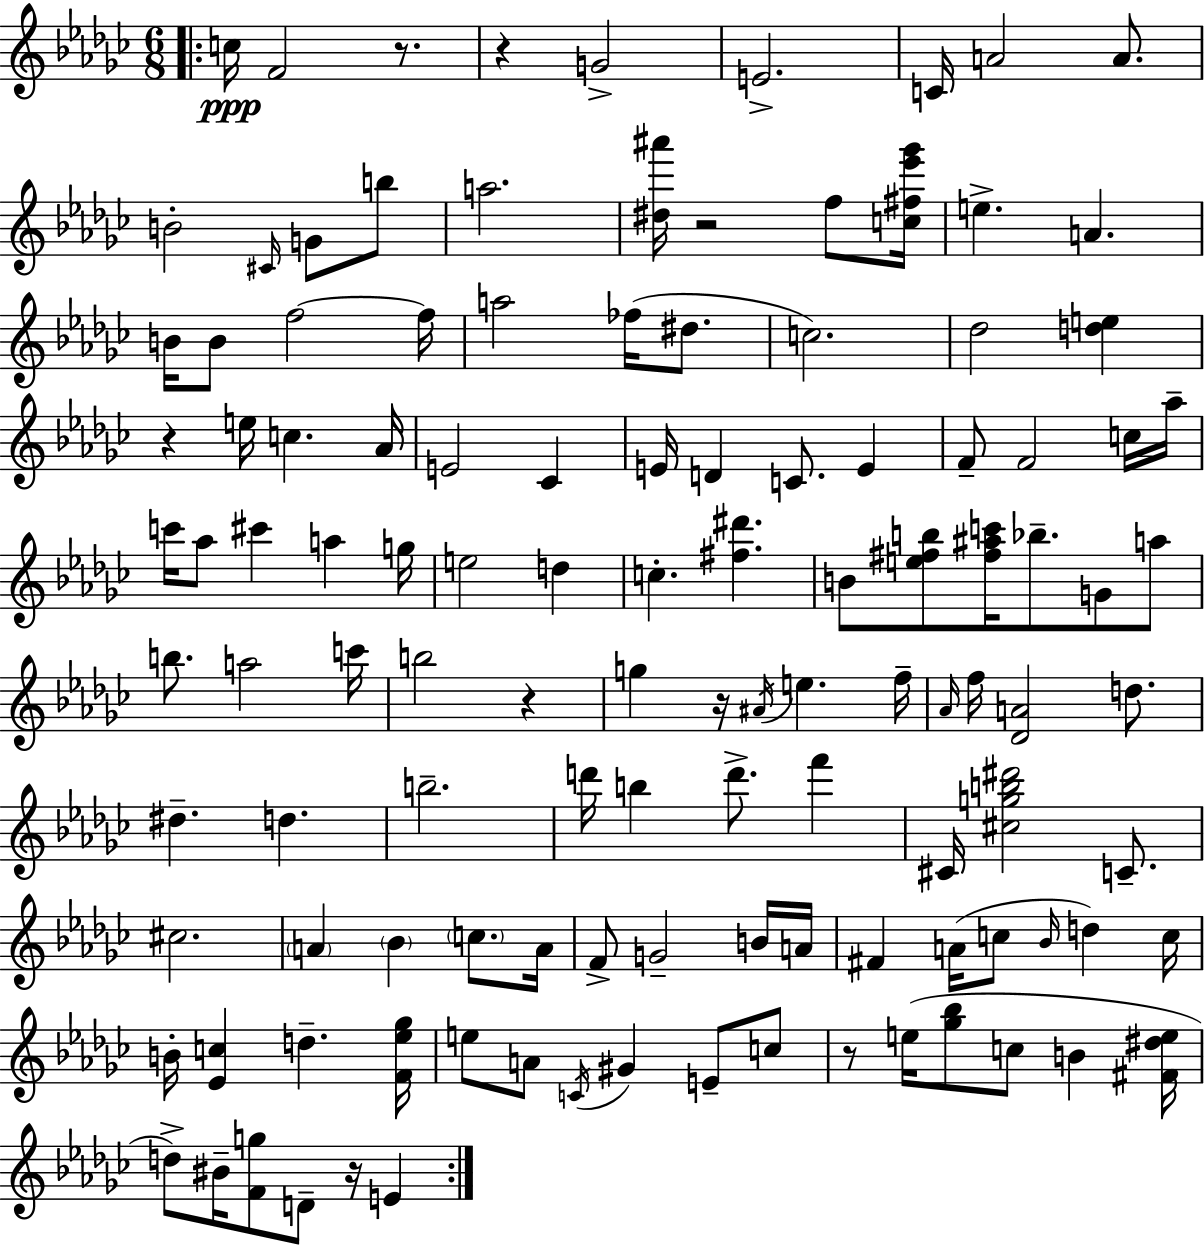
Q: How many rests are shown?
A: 8